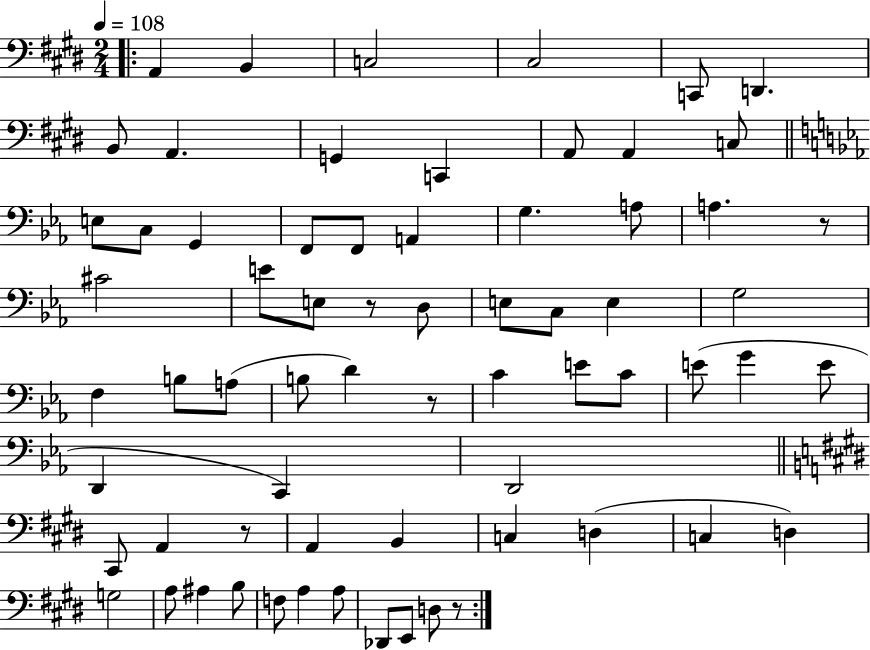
X:1
T:
M:2/4
L:1/8
Q:1/4=108
K:E clef=bass
|: A,,2 B,,2 | =C,4 | C,4 | =C,, =D,,3 |
B,, A,,3 | =G,,2 =C,,2 | A,, A,,2 =C, ||
K:Eb clef=bass
=E, C, G,,2 | F,, F,, =A,,2 | G,3 =A, | =A,3 z |
^C4 | =E =E, z D, | =E, C, =E,2 | G,4 |
F,2 =B, (=A, | =B, D2) z | C2 =E C | (=E G2 =E |
D,,2 C,,2) | D,,4 ||
K:E clef=bass
C,, A,,2 z | A,,2 B,,2 | =C,2 (=D,2 | =C,2 =D,2) |
=G,4 | A, ^A,2 B, | =F, A,2 A, | _D,, E,, =D, z :|